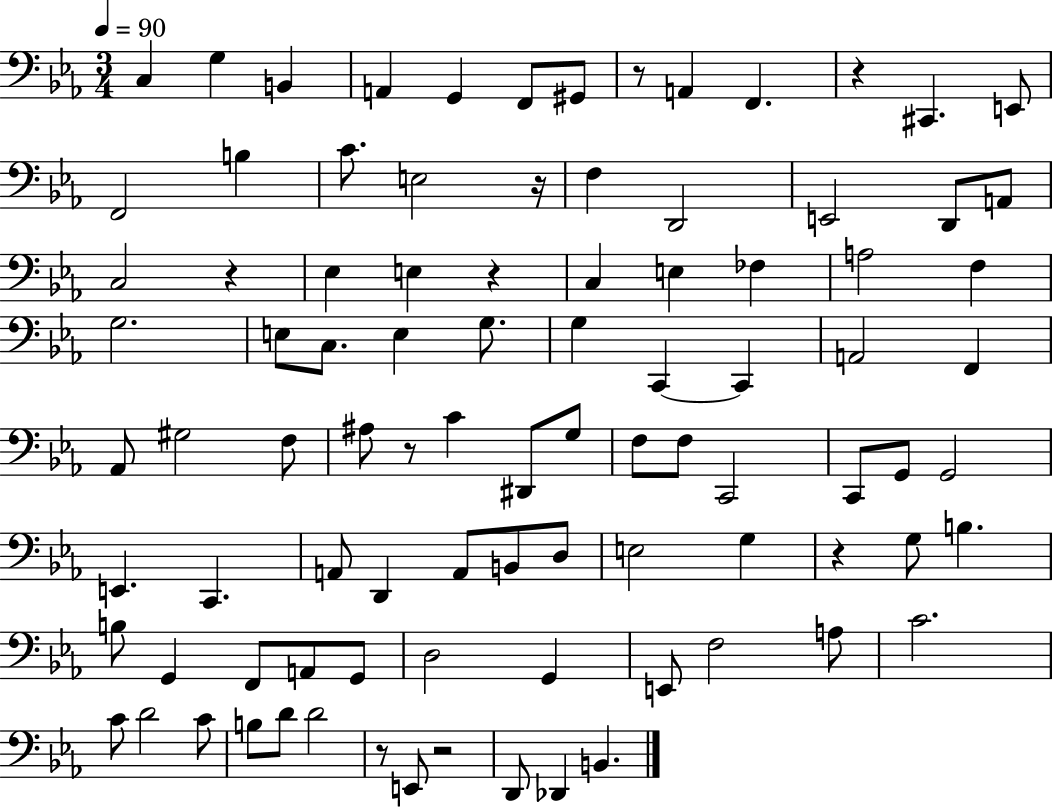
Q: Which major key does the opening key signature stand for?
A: Eb major